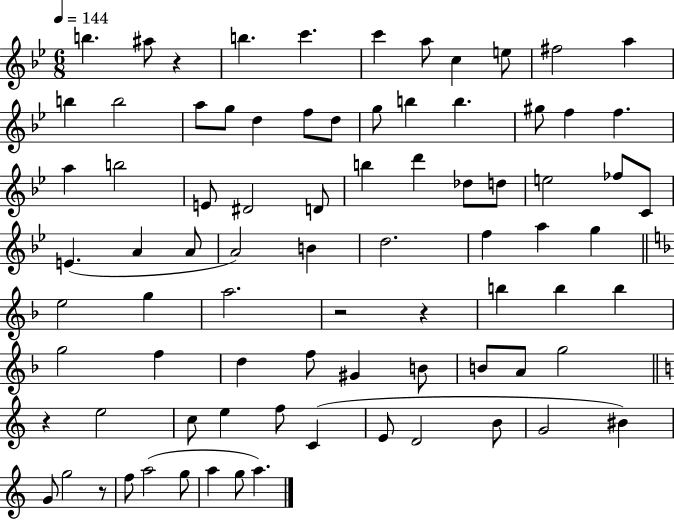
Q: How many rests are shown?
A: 5